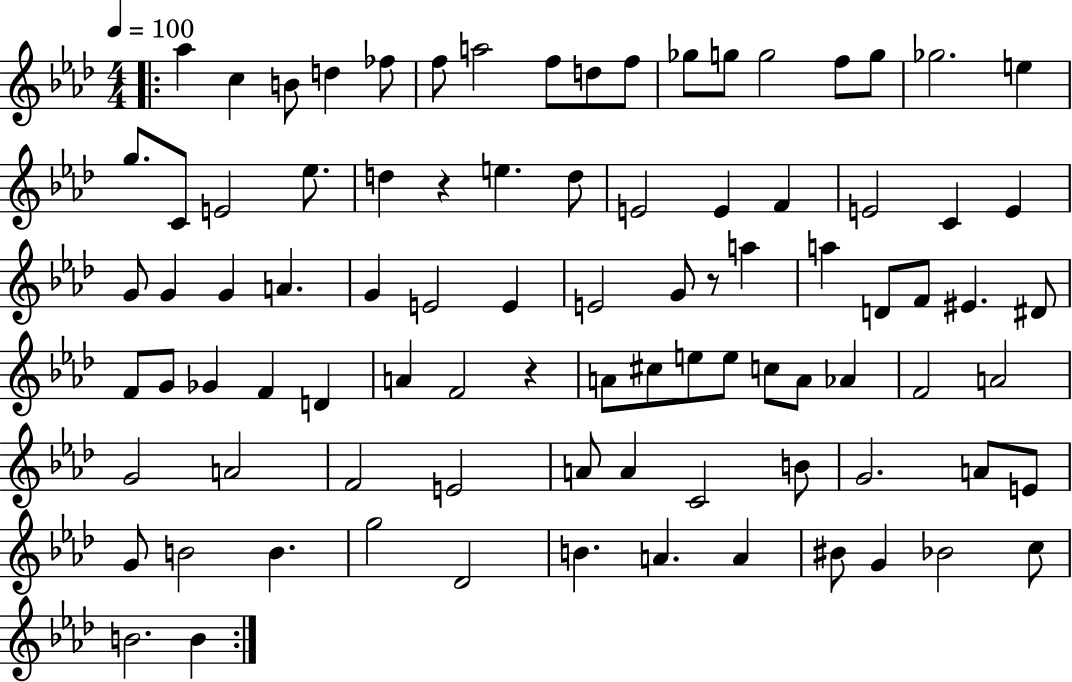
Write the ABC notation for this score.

X:1
T:
M:4/4
L:1/8
Q:1/4=100
K:Ab
|: a2 c2 =B =d2 _f | f =a4 f =d f | _g =g =g4 f =g | _g6 =e2 |
g3/2 C =E4 _e3/2 | =d2 z2 =e3 =d | =E4 =E2 F2 | =E4 C2 =E2 |
G G2 G2 =A3 | G2 =E4 =E2 | =E4 G z =a2 | =a2 =D F ^E3 ^D |
F G _G2 F2 =D2 | =A2 F4 z2 | =A ^c =e =e =c =A _A2 | F4 =A4 |
G4 =A4 | F4 =E4 | =A =A2 C4 =B | G6 =A =E |
G =B4 =B3 | g4 D4 | =B3 =A3 =A2 | ^B G2 _B4 c |
=B6 =B2 :|